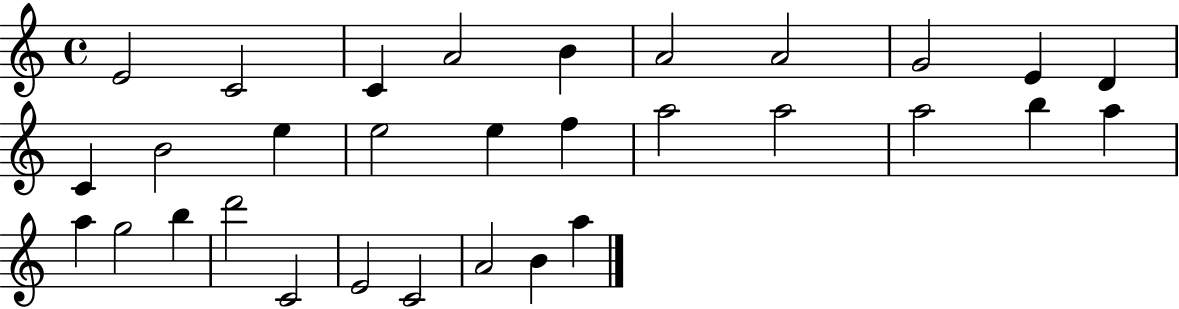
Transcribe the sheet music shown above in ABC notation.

X:1
T:
M:C
L:1/8
K:C
E4 C4 | C2 A4 B2 | A4 A4 | G4 E2 D2 |
C2 B4 e2 | e4 e2 f2 | a4 a4 | a4 b2 a2 |
a2 g4 b2 | d'4 C4 | E4 C4 | A4 B2 a2 |]